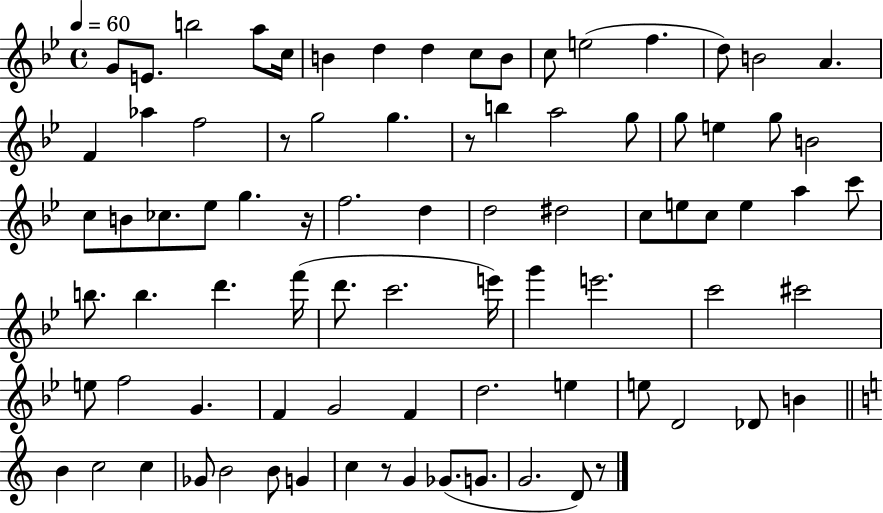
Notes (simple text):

G4/e E4/e. B5/h A5/e C5/s B4/q D5/q D5/q C5/e B4/e C5/e E5/h F5/q. D5/e B4/h A4/q. F4/q Ab5/q F5/h R/e G5/h G5/q. R/e B5/q A5/h G5/e G5/e E5/q G5/e B4/h C5/e B4/e Cb5/e. Eb5/e G5/q. R/s F5/h. D5/q D5/h D#5/h C5/e E5/e C5/e E5/q A5/q C6/e B5/e. B5/q. D6/q. F6/s D6/e. C6/h. E6/s G6/q E6/h. C6/h C#6/h E5/e F5/h G4/q. F4/q G4/h F4/q D5/h. E5/q E5/e D4/h Db4/e B4/q B4/q C5/h C5/q Gb4/e B4/h B4/e G4/q C5/q R/e G4/q Gb4/e. G4/e. G4/h. D4/e R/e